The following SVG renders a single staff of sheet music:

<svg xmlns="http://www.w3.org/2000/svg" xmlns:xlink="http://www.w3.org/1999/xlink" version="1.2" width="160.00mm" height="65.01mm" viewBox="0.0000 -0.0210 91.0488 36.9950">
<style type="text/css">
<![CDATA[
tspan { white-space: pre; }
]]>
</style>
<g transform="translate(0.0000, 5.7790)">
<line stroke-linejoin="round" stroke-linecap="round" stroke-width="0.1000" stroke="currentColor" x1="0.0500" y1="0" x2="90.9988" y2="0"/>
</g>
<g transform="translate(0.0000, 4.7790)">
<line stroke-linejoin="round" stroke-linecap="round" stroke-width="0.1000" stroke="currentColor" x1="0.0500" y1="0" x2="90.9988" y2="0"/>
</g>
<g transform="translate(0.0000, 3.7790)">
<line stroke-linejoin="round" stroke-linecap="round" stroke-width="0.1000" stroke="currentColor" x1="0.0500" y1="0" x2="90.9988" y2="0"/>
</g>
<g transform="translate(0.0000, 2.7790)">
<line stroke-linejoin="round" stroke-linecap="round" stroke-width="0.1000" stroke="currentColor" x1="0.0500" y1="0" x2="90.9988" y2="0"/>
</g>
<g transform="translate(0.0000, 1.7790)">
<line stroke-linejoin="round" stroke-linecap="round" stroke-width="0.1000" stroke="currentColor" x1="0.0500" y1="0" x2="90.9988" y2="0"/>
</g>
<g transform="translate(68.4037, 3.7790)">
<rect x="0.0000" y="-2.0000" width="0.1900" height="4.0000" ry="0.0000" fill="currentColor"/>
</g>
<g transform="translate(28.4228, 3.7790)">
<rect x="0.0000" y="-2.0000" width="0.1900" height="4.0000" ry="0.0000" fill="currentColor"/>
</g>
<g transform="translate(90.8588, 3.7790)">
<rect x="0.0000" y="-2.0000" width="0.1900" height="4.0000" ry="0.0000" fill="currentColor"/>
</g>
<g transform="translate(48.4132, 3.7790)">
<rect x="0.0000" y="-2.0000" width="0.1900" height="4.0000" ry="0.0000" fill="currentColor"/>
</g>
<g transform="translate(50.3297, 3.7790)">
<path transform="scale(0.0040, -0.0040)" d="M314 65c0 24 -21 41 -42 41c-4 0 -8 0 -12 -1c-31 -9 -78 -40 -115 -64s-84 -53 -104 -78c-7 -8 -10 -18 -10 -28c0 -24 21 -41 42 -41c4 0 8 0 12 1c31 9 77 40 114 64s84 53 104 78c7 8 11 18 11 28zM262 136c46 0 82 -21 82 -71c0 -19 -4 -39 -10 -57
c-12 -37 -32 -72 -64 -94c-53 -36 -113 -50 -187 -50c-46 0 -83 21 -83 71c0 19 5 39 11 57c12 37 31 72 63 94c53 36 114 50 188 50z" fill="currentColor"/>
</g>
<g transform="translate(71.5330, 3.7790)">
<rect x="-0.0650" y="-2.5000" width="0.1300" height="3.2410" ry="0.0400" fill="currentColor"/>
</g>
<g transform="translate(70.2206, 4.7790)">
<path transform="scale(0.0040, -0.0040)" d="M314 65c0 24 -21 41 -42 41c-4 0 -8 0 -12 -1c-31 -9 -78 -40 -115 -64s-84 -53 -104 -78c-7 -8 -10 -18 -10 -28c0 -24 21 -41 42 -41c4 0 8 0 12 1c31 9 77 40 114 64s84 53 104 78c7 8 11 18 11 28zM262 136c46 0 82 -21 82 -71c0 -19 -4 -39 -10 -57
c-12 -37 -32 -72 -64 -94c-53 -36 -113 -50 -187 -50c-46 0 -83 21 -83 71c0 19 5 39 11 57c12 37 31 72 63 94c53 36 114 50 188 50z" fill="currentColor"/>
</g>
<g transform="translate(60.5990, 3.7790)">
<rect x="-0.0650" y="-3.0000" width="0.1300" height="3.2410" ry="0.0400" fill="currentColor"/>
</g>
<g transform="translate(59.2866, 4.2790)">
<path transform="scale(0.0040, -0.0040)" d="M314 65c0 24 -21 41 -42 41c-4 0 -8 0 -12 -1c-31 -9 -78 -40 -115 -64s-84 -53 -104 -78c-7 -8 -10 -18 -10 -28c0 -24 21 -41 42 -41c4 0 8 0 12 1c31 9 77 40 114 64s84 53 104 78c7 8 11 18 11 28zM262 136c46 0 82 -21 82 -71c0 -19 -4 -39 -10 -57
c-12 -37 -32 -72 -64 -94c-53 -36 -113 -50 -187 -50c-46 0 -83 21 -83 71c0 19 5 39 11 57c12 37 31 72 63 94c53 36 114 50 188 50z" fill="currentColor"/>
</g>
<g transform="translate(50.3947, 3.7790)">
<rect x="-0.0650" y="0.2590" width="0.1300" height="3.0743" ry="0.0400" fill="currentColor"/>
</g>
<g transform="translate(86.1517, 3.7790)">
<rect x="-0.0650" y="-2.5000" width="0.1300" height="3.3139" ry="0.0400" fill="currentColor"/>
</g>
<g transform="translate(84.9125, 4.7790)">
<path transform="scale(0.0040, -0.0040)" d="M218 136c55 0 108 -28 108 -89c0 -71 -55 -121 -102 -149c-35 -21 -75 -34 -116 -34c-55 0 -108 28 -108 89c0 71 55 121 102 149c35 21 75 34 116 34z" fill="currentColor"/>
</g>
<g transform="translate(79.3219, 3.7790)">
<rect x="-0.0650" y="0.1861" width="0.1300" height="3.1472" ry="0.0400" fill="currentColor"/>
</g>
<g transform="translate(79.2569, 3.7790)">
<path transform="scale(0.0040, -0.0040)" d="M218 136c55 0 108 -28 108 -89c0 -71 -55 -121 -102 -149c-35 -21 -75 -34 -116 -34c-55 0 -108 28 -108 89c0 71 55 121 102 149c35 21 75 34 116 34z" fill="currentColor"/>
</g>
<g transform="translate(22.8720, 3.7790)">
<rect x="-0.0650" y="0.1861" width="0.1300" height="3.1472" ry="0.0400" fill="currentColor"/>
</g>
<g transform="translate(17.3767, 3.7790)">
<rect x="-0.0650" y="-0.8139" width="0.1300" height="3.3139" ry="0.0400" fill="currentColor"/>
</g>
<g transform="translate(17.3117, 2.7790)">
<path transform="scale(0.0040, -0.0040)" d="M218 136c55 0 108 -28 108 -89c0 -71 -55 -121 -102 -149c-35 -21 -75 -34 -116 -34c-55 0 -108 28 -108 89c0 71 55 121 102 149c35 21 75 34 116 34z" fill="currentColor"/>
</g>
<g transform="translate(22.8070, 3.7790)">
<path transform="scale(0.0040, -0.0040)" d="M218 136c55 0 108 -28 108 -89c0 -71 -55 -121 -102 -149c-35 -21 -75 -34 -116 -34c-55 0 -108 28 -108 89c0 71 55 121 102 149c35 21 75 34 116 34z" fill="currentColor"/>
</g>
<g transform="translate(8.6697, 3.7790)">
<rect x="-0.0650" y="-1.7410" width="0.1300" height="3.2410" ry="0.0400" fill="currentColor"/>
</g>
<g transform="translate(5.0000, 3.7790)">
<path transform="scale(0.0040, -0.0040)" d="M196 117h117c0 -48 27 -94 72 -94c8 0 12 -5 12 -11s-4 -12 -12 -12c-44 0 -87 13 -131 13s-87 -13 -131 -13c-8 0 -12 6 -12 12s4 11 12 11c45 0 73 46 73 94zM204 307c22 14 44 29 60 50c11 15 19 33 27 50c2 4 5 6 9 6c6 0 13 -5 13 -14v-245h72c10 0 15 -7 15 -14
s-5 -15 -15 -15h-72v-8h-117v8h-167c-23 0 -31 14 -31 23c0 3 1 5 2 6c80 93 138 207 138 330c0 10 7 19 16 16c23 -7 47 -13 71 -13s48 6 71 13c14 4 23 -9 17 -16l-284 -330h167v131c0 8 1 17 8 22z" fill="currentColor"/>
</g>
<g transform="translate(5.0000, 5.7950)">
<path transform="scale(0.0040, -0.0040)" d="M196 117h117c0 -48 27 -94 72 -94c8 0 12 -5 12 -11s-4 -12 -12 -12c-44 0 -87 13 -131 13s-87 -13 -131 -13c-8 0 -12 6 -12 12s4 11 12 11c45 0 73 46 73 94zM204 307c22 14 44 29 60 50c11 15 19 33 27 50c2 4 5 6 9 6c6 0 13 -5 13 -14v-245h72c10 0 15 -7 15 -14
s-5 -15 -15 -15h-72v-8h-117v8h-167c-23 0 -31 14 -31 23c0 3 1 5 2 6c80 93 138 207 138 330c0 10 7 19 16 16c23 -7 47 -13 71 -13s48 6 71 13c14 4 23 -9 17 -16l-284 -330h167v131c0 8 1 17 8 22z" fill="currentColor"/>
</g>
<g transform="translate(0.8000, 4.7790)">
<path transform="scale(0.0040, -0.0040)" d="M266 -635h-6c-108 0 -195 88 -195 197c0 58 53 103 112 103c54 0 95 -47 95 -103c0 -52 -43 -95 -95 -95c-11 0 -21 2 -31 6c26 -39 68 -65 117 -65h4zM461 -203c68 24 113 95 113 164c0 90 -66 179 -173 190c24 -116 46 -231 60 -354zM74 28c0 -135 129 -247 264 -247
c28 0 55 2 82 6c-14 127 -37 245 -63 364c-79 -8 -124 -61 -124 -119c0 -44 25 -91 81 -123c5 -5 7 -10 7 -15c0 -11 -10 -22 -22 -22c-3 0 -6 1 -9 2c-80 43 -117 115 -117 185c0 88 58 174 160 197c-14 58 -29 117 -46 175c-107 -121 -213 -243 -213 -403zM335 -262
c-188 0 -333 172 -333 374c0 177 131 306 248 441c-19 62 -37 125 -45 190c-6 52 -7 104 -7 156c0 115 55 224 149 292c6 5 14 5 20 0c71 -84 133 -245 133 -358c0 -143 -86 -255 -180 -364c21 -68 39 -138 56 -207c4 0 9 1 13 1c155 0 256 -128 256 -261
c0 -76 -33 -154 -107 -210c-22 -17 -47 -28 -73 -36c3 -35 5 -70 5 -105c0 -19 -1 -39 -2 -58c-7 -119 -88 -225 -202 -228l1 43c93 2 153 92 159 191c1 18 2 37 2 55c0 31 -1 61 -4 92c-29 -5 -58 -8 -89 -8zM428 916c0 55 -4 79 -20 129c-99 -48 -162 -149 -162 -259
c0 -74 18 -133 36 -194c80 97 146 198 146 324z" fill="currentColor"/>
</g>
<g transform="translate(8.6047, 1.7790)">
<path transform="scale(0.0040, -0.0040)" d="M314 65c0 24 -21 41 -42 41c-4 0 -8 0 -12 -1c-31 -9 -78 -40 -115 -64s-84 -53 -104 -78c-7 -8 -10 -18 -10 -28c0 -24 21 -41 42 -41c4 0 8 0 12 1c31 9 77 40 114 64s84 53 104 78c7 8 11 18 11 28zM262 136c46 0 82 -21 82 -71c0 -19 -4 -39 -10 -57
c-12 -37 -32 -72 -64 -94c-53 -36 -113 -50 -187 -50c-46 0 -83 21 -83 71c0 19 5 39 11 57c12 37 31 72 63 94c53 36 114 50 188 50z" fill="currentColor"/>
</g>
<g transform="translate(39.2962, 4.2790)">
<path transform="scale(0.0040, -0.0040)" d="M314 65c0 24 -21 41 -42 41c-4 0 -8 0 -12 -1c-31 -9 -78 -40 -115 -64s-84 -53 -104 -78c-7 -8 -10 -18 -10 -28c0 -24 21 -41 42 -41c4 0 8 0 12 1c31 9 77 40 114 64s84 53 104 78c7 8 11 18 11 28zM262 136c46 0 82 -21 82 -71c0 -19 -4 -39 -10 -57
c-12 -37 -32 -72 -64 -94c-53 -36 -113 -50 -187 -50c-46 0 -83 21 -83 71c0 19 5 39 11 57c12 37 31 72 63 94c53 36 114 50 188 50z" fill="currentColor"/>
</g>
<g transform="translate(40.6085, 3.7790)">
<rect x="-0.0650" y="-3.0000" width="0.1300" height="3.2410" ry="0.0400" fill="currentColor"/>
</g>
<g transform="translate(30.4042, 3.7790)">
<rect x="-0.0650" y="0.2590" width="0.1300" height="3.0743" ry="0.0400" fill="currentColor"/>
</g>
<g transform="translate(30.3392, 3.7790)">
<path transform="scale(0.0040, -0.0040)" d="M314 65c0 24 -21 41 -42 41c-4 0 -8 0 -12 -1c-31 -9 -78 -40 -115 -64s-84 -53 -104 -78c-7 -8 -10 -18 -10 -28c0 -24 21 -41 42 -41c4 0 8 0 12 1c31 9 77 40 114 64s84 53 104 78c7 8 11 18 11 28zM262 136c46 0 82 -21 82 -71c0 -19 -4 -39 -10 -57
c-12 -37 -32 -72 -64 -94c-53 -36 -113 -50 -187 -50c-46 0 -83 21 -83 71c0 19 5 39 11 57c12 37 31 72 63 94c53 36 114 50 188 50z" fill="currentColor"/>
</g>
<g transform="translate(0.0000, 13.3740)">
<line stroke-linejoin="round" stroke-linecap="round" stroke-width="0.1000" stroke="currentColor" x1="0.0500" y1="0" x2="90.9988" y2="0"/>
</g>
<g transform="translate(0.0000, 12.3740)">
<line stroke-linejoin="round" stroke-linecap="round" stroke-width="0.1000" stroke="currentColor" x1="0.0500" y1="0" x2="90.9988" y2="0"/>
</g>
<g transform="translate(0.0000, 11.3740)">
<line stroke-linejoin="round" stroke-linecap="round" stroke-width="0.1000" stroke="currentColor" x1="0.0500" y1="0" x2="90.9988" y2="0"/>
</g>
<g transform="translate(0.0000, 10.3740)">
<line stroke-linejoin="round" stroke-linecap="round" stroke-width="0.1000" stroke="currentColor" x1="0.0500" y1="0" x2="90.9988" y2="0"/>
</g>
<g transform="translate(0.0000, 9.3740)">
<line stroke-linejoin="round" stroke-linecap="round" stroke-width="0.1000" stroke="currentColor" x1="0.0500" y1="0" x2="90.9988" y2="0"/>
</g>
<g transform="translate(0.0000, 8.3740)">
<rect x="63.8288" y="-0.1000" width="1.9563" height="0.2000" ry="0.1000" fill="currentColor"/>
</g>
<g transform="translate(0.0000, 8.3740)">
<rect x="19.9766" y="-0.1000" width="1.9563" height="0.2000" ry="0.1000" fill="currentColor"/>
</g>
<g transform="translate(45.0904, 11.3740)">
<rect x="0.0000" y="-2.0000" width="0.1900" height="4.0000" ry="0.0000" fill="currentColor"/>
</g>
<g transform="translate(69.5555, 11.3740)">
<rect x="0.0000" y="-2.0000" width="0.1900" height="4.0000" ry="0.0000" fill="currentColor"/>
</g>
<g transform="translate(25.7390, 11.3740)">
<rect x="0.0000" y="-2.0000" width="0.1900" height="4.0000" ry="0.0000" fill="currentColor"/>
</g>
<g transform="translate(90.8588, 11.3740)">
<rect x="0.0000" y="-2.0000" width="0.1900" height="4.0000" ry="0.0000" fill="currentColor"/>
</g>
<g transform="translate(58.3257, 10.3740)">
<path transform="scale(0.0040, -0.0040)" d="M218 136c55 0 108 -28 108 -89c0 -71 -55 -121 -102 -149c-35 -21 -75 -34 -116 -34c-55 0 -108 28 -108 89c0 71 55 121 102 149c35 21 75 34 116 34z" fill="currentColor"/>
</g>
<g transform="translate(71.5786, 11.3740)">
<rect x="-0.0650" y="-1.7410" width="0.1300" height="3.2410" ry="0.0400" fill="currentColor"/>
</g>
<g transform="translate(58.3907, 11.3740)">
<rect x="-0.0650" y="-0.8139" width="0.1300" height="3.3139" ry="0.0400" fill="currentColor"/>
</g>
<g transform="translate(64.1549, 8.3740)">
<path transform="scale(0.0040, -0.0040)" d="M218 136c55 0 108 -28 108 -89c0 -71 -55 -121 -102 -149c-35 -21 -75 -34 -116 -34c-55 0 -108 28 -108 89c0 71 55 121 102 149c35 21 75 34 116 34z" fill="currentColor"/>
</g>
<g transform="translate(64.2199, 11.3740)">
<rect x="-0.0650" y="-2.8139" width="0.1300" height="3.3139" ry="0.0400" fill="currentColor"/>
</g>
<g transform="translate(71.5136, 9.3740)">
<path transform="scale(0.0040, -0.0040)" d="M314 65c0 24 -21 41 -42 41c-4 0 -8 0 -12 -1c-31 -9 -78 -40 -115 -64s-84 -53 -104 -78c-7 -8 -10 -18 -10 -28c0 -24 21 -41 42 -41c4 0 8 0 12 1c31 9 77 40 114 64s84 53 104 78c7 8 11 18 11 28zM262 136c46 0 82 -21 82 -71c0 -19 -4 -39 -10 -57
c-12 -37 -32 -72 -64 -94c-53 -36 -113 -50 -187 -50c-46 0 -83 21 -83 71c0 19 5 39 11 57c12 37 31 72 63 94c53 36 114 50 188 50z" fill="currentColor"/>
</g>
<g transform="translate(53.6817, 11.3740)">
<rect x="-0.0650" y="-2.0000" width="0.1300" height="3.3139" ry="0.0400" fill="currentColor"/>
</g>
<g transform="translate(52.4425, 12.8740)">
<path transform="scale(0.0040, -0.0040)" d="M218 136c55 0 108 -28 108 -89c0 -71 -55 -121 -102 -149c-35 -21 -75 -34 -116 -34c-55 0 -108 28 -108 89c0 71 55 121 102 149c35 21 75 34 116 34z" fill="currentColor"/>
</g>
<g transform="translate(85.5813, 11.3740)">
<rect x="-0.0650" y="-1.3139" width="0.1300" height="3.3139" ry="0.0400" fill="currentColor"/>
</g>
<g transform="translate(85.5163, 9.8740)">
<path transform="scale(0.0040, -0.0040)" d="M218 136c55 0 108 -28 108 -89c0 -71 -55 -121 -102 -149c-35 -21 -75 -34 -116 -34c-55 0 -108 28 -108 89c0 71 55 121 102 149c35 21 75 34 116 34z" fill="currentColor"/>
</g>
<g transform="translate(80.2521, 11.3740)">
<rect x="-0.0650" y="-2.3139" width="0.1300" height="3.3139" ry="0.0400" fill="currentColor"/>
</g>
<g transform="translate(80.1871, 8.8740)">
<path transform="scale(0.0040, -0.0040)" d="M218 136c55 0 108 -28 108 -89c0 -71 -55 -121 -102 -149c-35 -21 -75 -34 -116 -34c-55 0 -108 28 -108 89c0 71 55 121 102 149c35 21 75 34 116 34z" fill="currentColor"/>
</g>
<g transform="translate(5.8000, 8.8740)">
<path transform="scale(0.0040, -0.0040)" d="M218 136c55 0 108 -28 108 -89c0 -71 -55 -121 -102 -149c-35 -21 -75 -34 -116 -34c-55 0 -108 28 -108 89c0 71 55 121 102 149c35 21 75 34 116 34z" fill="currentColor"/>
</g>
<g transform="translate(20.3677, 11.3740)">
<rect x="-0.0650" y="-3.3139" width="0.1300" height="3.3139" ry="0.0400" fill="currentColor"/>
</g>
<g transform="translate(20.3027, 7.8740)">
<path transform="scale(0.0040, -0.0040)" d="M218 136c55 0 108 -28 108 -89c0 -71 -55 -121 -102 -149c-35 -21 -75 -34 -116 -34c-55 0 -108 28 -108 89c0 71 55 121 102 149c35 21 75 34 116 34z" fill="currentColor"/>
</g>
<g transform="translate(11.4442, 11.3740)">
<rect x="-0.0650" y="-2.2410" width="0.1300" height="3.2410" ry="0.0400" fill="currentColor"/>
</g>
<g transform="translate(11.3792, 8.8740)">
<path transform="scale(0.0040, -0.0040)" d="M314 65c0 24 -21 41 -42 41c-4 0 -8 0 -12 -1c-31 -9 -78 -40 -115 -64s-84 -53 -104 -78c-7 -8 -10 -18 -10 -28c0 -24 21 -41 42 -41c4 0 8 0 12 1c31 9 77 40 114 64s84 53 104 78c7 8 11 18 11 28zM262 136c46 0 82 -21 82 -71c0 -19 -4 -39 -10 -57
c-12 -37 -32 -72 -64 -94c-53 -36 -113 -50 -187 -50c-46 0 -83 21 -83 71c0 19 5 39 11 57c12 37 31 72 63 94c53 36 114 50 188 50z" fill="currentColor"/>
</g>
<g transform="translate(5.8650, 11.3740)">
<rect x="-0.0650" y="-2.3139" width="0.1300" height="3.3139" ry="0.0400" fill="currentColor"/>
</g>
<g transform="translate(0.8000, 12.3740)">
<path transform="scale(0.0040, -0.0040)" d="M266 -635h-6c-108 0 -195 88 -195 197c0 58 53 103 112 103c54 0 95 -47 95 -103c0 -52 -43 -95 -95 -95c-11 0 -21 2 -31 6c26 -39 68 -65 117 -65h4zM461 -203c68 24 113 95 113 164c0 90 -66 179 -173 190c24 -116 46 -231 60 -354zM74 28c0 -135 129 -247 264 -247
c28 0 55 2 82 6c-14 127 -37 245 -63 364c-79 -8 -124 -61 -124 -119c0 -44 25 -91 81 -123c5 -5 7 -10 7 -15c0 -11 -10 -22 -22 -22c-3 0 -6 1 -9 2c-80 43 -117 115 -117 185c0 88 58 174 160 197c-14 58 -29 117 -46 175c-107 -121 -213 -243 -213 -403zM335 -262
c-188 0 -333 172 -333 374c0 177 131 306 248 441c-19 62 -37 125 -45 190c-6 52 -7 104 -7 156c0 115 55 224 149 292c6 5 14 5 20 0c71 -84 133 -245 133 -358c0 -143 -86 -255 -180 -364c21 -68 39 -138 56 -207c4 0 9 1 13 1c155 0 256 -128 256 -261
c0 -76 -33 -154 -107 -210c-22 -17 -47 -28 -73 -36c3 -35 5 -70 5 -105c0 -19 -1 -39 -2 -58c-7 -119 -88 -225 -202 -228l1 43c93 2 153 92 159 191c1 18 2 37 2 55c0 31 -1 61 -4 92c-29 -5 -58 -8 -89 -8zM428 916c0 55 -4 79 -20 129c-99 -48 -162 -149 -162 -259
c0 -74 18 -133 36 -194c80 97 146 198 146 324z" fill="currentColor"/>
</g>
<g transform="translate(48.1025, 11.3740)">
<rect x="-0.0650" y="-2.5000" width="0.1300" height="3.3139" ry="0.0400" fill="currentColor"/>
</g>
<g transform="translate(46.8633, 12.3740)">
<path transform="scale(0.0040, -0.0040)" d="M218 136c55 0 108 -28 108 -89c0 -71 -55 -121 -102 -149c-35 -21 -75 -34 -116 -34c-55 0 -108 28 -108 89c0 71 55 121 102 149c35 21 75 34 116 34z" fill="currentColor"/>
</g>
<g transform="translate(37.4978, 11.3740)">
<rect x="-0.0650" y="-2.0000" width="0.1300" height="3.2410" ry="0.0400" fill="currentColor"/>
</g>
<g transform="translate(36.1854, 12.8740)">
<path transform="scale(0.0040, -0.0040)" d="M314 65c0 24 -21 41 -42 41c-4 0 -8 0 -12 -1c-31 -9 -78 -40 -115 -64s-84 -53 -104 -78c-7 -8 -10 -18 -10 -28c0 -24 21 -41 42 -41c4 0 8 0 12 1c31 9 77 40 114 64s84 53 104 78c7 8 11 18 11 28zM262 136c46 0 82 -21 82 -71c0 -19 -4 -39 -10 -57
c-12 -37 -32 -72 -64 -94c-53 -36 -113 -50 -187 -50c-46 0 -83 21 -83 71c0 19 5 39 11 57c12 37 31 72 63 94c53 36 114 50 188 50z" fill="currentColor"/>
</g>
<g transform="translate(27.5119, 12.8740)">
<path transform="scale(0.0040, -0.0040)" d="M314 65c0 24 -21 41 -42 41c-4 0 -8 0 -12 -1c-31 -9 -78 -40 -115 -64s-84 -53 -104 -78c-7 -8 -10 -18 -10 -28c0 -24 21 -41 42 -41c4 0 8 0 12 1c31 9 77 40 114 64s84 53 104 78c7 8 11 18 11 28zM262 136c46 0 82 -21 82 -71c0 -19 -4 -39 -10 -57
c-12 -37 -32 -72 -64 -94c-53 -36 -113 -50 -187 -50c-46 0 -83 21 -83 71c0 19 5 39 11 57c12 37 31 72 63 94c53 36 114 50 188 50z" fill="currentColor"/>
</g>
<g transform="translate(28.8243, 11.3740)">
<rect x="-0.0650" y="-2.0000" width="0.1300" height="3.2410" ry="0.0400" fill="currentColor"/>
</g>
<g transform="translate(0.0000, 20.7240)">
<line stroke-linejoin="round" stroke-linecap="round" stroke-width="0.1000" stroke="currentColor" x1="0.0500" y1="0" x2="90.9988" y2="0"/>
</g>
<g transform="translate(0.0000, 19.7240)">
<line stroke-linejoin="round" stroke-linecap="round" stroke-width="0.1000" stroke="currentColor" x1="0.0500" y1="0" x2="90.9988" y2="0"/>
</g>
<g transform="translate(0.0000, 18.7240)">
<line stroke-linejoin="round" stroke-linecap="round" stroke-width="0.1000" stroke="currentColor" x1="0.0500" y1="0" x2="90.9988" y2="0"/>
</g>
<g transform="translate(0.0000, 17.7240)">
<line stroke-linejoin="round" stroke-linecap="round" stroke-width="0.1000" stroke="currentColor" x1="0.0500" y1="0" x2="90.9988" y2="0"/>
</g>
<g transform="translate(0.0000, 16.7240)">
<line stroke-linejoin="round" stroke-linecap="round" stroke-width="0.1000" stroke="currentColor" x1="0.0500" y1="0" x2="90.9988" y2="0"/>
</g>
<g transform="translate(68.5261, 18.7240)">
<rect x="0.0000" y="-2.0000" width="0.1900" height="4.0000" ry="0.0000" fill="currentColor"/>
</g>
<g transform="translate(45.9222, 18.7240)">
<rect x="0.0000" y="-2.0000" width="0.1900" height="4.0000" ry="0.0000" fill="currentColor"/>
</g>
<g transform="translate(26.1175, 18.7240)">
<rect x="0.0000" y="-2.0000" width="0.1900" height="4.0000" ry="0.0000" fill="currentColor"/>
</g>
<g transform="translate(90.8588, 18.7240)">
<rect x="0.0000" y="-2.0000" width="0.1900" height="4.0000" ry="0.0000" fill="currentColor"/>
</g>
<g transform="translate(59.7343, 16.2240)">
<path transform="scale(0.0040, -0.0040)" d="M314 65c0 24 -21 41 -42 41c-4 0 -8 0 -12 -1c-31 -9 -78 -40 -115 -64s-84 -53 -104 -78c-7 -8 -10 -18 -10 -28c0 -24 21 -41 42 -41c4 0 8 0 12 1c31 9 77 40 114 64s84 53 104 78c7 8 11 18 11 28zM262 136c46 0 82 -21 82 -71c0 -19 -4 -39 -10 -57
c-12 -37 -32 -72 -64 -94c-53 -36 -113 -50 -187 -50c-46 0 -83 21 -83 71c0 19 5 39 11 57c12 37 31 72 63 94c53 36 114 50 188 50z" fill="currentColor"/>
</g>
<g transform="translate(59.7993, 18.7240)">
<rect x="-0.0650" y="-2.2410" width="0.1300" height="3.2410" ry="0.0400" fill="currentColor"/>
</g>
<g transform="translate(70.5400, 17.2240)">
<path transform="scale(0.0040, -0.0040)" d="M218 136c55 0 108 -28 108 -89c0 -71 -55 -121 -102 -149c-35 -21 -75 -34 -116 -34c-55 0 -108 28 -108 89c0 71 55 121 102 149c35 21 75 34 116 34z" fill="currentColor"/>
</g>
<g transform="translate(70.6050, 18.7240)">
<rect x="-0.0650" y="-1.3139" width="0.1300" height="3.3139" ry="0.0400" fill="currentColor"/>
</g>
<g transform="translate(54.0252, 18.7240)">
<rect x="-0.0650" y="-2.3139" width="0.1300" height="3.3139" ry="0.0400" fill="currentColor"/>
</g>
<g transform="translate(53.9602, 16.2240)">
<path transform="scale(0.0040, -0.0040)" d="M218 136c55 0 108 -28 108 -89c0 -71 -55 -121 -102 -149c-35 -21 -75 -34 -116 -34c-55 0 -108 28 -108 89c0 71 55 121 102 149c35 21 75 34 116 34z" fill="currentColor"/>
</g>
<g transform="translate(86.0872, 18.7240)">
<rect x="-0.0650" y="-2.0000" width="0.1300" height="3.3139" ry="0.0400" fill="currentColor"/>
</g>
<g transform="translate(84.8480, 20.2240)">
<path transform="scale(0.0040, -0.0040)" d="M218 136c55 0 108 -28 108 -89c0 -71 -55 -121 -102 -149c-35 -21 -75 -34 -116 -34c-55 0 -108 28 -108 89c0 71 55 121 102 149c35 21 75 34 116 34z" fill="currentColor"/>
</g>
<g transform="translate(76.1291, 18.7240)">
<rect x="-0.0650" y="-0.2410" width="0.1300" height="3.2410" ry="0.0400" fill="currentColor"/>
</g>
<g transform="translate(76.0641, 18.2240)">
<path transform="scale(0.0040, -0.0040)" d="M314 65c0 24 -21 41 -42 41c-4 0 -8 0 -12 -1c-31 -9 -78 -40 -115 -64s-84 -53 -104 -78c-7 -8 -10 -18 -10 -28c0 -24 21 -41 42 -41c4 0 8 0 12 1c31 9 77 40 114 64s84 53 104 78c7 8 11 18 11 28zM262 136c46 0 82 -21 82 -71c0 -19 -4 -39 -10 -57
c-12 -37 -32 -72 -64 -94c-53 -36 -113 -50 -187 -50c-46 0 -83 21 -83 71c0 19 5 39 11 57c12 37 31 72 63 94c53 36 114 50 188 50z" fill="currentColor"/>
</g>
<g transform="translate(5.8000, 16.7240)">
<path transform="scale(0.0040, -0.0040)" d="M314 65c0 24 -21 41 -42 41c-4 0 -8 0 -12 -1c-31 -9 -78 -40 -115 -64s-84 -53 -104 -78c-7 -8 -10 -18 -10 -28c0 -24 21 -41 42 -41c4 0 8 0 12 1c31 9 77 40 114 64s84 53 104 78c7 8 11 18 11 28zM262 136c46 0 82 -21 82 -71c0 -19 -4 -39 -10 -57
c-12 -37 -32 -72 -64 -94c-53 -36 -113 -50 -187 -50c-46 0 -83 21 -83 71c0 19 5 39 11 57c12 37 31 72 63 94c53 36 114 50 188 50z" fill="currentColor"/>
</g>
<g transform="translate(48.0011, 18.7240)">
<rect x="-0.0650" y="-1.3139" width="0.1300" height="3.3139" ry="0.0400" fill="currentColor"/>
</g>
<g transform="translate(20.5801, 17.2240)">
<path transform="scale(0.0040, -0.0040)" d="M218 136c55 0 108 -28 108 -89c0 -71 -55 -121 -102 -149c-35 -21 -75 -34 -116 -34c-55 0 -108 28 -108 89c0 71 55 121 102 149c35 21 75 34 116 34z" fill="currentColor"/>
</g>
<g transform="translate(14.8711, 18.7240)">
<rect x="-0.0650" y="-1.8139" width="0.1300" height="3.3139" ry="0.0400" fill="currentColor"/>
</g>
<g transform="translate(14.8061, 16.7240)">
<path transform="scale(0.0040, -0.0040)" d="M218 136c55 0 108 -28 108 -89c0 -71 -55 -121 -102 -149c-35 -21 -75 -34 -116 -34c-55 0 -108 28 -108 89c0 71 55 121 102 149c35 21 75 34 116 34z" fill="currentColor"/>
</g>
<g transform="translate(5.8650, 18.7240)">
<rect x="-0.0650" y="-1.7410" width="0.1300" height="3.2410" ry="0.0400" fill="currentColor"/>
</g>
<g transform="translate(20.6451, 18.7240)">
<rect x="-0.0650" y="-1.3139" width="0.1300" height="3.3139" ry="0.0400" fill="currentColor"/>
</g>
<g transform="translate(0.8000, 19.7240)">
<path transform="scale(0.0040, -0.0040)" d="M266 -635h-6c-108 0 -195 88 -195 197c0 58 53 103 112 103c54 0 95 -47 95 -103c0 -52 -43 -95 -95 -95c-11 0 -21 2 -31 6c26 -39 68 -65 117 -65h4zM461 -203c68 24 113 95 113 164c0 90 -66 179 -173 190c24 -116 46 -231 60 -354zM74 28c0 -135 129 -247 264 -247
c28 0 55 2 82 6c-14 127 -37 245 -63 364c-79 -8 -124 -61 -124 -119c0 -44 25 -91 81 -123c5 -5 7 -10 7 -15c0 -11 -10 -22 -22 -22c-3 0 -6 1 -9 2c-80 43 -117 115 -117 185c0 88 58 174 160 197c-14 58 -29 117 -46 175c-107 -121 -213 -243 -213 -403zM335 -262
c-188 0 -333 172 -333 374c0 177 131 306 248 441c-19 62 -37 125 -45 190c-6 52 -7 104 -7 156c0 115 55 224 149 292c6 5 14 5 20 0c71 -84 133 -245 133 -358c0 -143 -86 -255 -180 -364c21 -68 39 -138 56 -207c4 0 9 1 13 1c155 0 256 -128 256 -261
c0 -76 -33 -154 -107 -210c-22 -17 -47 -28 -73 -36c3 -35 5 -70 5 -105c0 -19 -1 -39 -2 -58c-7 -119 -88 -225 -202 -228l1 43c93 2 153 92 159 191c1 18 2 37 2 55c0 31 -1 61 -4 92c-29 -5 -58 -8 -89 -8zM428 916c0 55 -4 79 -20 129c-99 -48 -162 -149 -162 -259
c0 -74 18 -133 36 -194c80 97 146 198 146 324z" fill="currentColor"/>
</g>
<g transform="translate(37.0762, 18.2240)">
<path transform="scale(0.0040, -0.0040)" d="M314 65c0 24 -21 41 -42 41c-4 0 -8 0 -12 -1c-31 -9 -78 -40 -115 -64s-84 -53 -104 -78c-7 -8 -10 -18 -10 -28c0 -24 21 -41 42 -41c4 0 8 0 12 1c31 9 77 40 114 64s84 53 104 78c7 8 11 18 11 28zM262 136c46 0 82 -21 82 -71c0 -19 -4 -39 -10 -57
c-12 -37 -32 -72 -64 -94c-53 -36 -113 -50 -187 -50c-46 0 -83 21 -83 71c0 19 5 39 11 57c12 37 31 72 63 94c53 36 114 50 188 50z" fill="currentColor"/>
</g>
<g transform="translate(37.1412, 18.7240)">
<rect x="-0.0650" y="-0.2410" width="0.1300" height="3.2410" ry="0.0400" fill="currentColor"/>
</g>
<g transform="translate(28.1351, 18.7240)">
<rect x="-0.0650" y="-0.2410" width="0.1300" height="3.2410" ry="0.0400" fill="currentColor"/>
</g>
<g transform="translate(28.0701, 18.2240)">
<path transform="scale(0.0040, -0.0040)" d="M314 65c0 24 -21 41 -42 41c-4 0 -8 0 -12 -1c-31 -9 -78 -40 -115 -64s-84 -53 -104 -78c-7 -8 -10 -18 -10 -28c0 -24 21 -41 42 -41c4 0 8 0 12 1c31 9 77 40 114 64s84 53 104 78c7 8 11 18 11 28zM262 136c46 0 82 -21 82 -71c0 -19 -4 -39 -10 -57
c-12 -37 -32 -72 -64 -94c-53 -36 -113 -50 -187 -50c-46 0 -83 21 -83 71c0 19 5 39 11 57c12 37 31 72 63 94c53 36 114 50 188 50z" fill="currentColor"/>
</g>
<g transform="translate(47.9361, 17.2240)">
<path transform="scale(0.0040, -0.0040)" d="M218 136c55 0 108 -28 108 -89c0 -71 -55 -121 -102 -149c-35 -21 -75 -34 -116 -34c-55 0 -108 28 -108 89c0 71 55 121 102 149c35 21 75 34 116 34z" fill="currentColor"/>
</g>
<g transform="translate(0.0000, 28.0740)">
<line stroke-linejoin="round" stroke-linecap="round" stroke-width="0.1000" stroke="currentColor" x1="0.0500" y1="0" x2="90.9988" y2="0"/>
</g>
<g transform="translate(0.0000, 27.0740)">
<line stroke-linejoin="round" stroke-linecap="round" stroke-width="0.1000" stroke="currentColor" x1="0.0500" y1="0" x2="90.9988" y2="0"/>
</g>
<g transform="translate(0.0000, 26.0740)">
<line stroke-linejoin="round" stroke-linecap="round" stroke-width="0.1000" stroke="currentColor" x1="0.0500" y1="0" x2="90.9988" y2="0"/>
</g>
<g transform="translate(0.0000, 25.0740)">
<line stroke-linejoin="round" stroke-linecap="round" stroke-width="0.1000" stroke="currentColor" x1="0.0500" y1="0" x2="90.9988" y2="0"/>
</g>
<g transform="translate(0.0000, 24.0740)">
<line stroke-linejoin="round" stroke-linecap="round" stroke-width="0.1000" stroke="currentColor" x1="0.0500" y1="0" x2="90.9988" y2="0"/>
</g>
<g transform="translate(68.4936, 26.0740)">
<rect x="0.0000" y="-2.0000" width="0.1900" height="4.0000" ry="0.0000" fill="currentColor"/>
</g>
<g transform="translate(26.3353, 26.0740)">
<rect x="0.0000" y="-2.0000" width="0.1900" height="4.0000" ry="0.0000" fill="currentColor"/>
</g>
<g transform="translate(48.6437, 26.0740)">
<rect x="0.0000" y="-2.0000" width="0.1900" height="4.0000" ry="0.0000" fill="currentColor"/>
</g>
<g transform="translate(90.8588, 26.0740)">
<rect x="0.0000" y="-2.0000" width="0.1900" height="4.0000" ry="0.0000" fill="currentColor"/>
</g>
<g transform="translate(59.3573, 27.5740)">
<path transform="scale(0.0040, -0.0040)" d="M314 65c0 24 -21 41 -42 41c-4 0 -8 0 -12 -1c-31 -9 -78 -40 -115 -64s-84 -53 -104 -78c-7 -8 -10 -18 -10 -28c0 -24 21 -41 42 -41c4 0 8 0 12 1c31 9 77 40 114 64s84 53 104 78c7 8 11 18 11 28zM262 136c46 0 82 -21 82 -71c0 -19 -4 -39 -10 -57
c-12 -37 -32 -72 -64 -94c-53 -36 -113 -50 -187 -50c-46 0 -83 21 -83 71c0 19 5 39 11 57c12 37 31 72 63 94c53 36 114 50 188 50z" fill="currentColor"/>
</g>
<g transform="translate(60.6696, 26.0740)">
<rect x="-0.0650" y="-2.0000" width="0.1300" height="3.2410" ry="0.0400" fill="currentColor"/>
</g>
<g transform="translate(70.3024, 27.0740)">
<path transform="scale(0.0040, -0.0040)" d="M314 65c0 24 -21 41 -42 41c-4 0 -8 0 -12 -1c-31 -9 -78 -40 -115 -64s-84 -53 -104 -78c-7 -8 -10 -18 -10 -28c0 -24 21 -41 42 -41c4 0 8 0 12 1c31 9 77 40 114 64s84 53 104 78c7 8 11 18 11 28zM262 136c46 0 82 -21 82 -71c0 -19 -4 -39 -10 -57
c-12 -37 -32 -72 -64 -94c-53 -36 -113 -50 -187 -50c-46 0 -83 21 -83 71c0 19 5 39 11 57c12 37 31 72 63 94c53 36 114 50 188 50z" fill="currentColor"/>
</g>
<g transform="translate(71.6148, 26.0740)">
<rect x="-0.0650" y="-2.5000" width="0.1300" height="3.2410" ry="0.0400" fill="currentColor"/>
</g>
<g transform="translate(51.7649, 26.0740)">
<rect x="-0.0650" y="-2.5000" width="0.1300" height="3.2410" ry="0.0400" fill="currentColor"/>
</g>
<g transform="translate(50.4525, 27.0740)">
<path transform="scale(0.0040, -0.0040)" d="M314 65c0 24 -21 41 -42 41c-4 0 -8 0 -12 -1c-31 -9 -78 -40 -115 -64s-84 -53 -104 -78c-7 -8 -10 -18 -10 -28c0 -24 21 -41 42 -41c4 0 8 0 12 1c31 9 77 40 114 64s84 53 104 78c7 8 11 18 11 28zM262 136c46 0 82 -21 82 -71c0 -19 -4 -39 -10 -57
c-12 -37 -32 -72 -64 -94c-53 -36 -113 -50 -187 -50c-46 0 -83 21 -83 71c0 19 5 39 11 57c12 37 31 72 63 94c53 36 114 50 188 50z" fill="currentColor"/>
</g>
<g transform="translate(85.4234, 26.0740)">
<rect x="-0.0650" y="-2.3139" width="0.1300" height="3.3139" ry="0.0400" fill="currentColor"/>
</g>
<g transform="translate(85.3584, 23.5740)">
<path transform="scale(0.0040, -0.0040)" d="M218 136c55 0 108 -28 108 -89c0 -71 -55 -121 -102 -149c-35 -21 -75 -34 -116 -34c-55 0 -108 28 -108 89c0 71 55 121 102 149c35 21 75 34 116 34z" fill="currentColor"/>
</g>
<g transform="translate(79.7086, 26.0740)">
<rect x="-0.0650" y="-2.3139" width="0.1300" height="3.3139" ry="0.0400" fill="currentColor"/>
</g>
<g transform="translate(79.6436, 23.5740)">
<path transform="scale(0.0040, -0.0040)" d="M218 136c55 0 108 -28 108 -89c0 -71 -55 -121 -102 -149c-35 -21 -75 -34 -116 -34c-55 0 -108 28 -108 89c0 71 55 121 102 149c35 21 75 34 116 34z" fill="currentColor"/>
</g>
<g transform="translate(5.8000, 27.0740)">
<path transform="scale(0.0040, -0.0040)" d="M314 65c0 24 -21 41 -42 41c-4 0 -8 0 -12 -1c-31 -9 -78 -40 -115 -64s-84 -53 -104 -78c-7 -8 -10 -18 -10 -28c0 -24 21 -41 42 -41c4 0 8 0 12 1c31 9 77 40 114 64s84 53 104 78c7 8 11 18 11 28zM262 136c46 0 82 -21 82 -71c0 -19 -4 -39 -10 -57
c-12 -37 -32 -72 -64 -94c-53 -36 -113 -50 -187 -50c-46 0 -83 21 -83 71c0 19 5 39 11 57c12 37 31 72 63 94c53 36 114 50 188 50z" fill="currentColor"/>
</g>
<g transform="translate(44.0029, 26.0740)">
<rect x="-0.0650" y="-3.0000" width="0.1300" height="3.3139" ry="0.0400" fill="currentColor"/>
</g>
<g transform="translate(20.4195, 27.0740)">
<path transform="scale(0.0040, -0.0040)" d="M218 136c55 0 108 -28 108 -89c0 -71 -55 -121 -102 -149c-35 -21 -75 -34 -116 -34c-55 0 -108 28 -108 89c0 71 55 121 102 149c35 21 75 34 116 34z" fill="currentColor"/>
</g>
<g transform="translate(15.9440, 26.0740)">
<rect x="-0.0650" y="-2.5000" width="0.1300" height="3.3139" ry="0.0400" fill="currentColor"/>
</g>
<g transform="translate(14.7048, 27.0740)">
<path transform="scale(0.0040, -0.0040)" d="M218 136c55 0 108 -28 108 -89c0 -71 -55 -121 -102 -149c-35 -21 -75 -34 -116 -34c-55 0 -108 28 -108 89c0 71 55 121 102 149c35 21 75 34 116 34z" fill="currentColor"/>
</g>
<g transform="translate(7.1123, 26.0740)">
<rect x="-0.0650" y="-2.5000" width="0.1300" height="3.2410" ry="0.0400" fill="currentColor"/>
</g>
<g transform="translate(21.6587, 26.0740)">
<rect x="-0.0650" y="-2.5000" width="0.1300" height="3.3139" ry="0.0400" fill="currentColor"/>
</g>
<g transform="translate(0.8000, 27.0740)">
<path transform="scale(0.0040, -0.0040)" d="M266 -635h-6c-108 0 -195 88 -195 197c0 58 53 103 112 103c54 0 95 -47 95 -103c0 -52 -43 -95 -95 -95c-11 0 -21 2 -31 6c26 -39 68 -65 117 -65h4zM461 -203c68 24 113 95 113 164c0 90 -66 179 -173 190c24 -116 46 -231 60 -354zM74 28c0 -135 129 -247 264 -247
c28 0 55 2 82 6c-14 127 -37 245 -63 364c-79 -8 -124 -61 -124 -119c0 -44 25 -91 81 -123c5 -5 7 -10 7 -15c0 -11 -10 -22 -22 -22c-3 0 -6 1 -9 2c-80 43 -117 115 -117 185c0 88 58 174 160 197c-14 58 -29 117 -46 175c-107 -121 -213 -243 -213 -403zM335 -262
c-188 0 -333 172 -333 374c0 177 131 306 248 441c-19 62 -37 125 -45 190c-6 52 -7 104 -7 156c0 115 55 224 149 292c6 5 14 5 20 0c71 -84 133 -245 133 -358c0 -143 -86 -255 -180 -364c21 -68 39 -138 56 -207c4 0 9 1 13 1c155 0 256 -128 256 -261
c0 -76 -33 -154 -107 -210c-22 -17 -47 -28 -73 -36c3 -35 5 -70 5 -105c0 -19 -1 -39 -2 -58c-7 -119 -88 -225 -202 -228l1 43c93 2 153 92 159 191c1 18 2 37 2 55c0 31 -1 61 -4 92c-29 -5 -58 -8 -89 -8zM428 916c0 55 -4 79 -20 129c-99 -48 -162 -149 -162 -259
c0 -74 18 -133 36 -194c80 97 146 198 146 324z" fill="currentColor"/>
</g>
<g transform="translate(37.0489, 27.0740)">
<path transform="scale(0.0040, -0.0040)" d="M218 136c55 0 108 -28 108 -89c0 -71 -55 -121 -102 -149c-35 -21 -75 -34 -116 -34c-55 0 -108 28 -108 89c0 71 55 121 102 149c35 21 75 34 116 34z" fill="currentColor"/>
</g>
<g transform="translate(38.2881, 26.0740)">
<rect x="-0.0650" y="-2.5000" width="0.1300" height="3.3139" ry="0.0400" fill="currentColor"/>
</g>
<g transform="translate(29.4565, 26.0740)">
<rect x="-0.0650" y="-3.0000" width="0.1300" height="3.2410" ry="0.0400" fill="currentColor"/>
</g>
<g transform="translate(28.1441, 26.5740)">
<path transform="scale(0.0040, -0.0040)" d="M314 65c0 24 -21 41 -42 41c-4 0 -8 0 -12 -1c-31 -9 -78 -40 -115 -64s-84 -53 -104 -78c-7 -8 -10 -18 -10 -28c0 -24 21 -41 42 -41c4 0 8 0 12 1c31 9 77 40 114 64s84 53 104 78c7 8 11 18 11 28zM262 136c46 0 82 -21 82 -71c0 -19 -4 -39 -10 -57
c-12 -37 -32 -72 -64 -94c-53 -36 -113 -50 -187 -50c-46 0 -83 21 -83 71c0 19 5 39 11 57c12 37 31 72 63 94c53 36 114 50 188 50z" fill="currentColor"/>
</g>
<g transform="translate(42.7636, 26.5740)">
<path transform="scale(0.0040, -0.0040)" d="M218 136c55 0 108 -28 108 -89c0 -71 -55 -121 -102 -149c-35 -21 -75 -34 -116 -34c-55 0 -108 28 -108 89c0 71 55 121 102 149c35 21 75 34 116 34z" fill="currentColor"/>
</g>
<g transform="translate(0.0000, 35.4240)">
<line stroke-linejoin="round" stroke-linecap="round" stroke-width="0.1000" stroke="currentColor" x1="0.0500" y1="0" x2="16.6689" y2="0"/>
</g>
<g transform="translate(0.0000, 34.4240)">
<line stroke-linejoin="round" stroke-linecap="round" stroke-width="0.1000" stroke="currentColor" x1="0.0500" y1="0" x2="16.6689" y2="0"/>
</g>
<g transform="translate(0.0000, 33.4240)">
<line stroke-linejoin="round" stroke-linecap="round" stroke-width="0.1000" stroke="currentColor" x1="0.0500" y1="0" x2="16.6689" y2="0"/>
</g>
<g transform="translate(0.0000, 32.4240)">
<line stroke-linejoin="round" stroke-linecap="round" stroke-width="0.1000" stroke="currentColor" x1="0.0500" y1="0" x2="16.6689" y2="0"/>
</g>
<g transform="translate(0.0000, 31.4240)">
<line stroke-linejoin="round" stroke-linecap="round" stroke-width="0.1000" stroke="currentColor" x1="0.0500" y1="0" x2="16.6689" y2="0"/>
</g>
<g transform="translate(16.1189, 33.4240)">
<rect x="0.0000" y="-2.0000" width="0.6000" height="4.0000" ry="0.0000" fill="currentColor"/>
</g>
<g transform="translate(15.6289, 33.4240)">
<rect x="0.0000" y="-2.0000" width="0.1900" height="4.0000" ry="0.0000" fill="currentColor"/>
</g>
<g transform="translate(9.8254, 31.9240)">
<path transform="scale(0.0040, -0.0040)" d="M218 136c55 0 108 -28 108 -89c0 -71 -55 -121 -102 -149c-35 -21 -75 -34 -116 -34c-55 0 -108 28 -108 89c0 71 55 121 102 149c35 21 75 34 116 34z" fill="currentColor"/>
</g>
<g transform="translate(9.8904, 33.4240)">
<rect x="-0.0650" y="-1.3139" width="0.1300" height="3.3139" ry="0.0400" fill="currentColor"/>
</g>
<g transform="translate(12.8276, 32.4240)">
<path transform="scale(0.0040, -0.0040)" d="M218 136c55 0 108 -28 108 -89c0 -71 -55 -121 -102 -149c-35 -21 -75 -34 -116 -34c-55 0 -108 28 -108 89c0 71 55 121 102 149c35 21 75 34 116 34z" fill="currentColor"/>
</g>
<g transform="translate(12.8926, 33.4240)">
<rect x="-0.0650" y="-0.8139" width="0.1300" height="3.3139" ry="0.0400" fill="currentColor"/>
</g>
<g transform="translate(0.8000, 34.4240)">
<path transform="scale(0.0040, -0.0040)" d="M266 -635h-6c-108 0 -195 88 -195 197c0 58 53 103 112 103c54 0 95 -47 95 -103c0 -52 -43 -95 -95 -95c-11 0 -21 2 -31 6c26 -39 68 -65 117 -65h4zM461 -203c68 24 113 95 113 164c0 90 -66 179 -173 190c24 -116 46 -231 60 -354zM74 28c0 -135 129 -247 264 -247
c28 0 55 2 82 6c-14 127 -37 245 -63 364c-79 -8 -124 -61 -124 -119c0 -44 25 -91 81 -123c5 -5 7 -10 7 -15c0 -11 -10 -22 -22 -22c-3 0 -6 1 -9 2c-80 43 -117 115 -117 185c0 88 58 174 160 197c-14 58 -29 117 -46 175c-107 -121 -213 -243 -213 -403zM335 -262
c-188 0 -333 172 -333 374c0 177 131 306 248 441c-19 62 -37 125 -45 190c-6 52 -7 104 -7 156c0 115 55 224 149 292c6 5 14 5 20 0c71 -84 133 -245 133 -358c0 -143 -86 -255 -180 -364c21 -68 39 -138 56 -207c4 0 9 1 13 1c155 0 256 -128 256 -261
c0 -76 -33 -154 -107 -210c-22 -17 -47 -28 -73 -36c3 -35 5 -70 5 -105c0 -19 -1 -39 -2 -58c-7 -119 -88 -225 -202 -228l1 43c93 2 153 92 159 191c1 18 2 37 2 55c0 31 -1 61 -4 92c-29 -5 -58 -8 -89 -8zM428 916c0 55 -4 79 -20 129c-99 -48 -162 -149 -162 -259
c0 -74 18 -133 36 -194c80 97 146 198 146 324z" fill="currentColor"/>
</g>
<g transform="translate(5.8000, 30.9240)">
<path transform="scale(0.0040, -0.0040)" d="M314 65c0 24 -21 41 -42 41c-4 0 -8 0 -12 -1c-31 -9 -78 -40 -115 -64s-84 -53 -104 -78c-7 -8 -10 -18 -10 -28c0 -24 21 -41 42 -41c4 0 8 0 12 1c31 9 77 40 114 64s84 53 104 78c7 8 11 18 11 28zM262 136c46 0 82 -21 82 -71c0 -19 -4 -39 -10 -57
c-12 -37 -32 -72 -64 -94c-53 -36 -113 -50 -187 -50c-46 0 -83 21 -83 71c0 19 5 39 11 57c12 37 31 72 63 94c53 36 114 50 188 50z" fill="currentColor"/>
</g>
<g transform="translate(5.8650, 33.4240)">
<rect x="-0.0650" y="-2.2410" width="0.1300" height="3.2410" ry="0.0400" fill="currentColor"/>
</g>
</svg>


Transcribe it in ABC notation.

X:1
T:
M:4/4
L:1/8
K:C
f4 d2 B2 | B4 A4 | B4 A4 | G4 B2 G2 |
g2 g4 b2 | F4 F4 | G2 F2 d2 a2 | f4 g2 e2 |
f4 f2 e2 | c4 c4 | e2 g2 g4 | e2 c4 F2 |
G4 G2 G2 | A4 G2 A2 | G4 F4 | G4 g2 g2 |
g4 e2 d2 |]